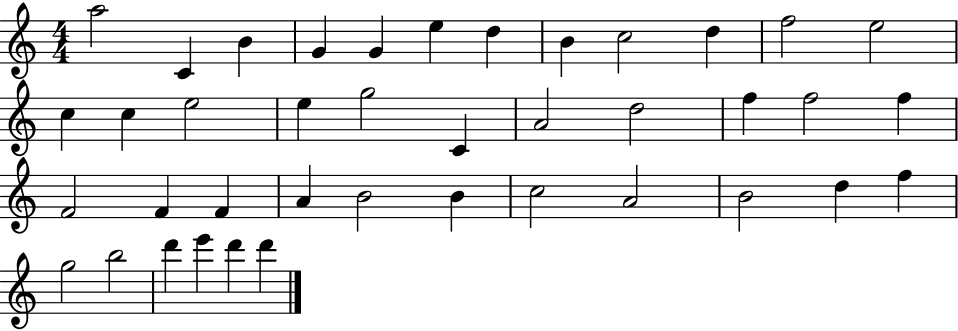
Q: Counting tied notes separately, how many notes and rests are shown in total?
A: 40